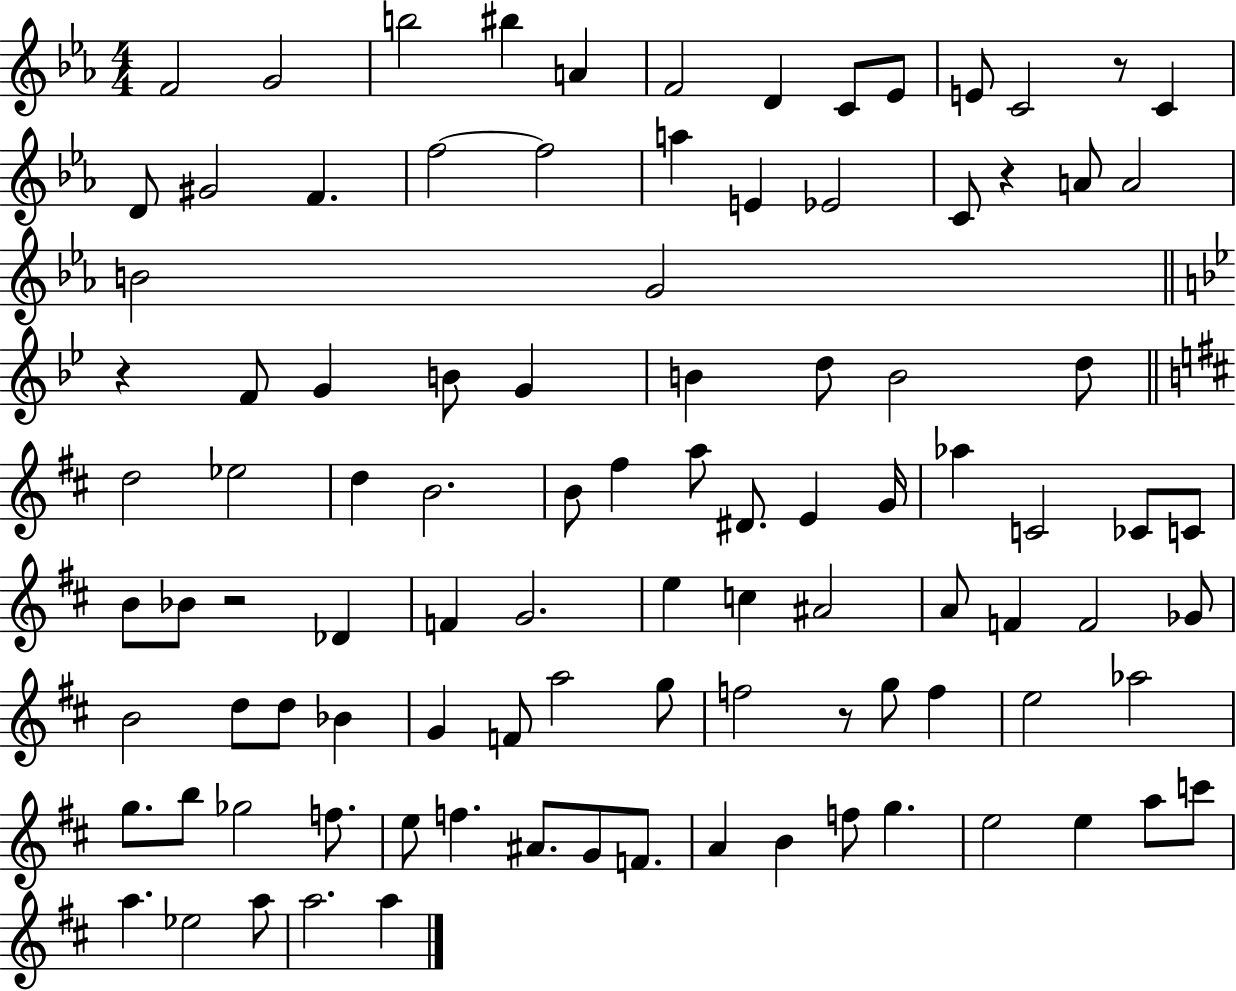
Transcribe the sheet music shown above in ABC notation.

X:1
T:
M:4/4
L:1/8
K:Eb
F4 G4 | =b4 ^b2 =A2 | F4 D2 C E | =E C4 z C2 |
D ^G4 F3 | f4- f4 | =a2 =E2 _E4 | C z2 =A =A4 |
=B4 G4 ||
K:Bb
z2 F G2 =B G2 | =B2 d =B4 d ||
K:D
d4 _e4 | d2 B6 | B f2 a ^D3/2 E2 G/2 | _a2 =C4 _C =C |
B _B z4 _D2 | =F2 G6 | e2 =c2 ^A4 | A =F2 =F4 _G |
B4 d d _B2 | G2 =F a4 g | =f4 z g =f2 | e4 _a4 |
g3/2 b _g4 =f3/2 | e =f3 ^A3/2 G =F3/2 | A2 B2 =f g3 | e4 e2 a =c' |
a3 _e4 a | a6 a2 |]